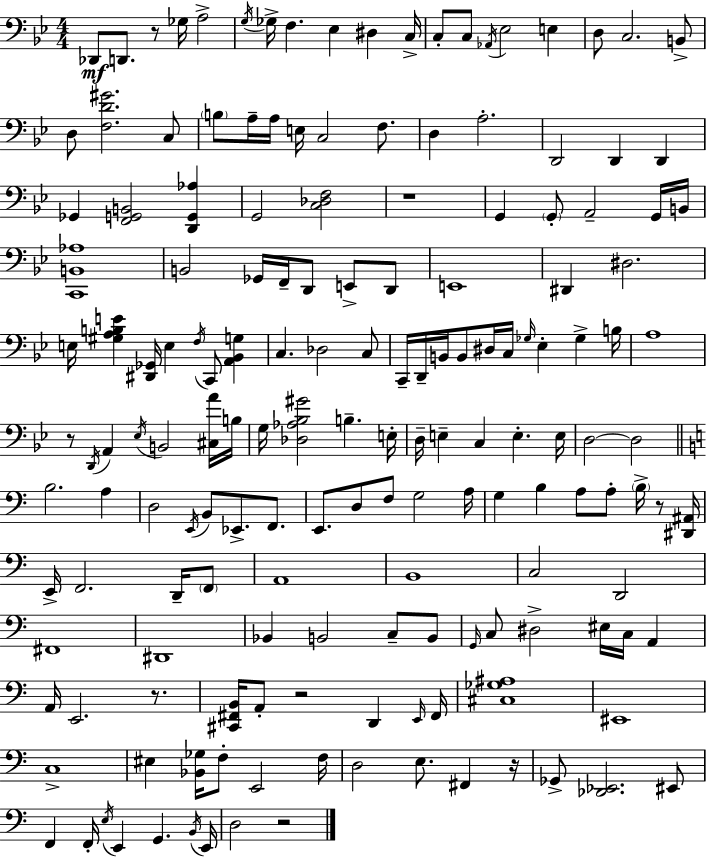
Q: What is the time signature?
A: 4/4